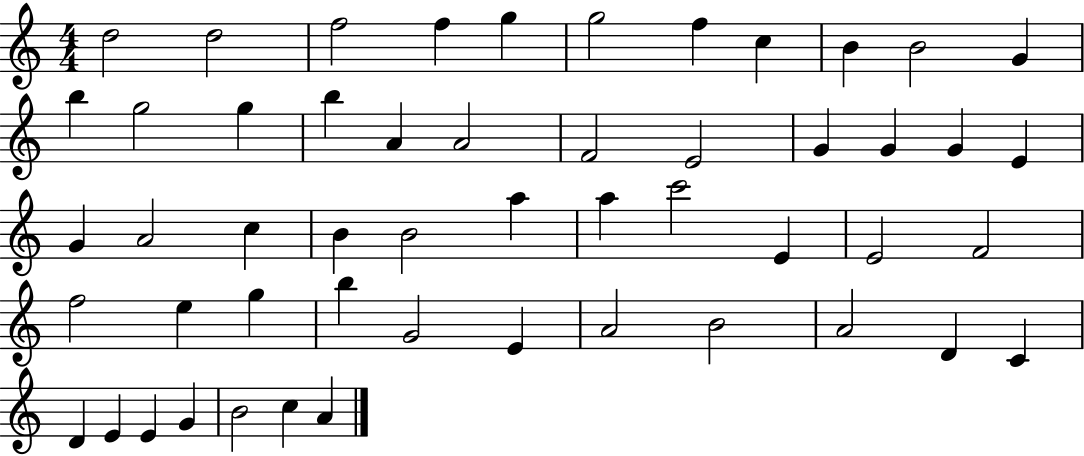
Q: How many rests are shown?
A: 0